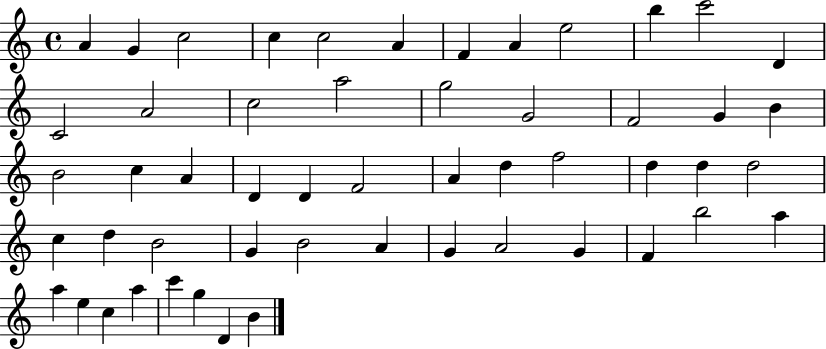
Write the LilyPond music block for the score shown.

{
  \clef treble
  \time 4/4
  \defaultTimeSignature
  \key c \major
  a'4 g'4 c''2 | c''4 c''2 a'4 | f'4 a'4 e''2 | b''4 c'''2 d'4 | \break c'2 a'2 | c''2 a''2 | g''2 g'2 | f'2 g'4 b'4 | \break b'2 c''4 a'4 | d'4 d'4 f'2 | a'4 d''4 f''2 | d''4 d''4 d''2 | \break c''4 d''4 b'2 | g'4 b'2 a'4 | g'4 a'2 g'4 | f'4 b''2 a''4 | \break a''4 e''4 c''4 a''4 | c'''4 g''4 d'4 b'4 | \bar "|."
}